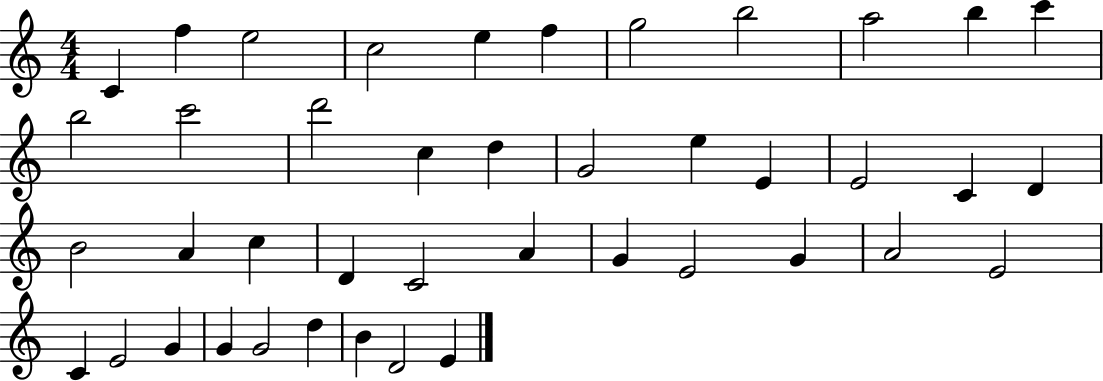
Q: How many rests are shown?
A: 0